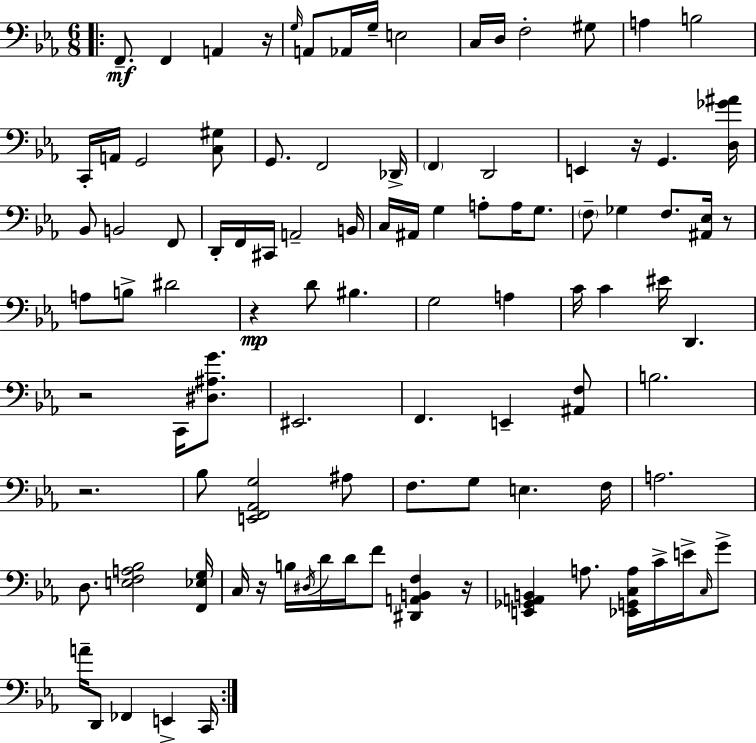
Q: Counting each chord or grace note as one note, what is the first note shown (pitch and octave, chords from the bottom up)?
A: F2